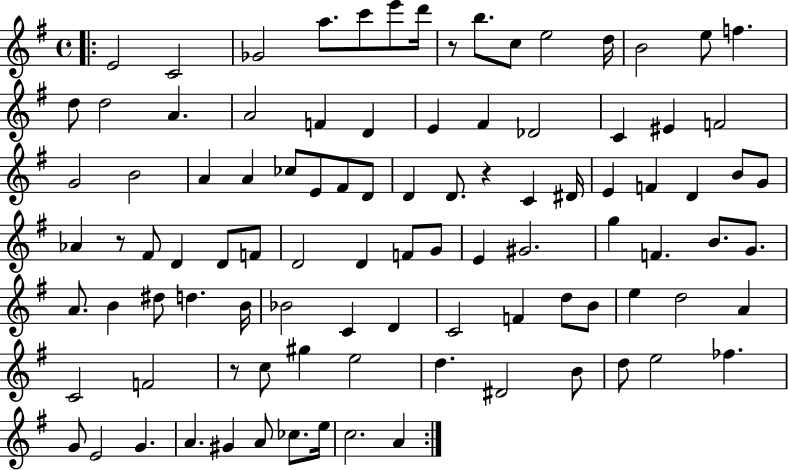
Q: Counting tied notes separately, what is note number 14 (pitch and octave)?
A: F5